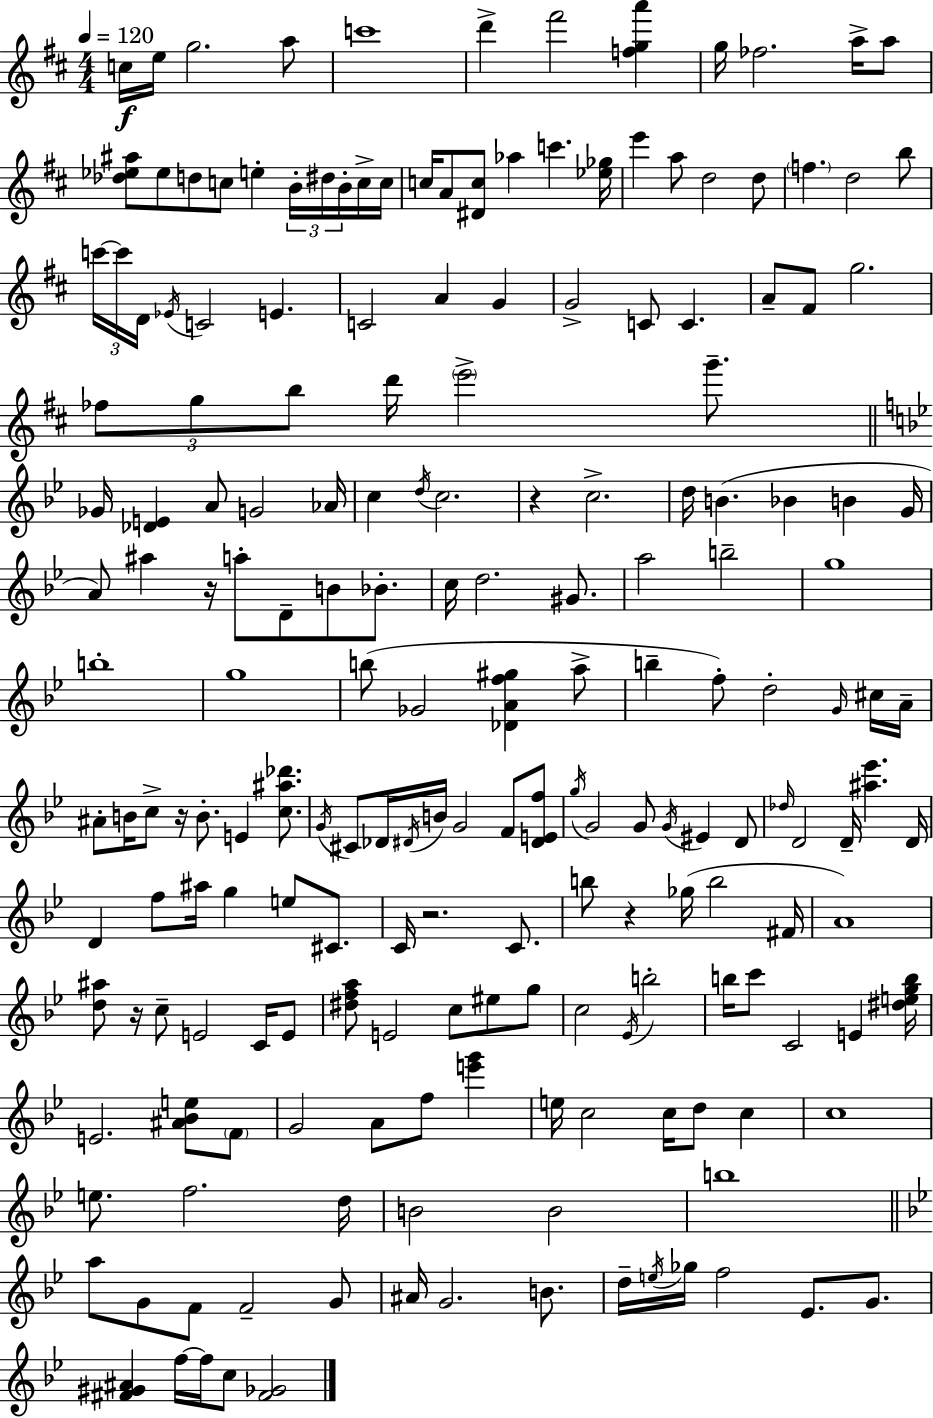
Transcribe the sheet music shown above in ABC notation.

X:1
T:
M:4/4
L:1/8
Q:1/4=120
K:D
!f!=c/2 e/2 g6 a | =c'8 | !accent!d'2 f'4 [=fga']2 | g/2 _f6 !accent!a/2 a |
[_d_e^a] _e =d =c .=e2 (3.B/2 ^d/2 .B/2 !accent!=c/2 =c/2 | =c/2 A [^D=c] _a2 =c'3 [_e_g]/2 | e'2 a d4 d | =f3 d4 b |
(3=c'/2- =c'/2 D/2 {/_E/2} =C4 =E3 | =C4 A2 G2 | !accent!G4 =C =C3 | !tenuto!A F g6 |
(3_f g b d'/2 !accent!e'4 !tenuto!g'3/2 ||
K:Gm
_G/2 [_D=E]2 A =G4 _A/2 | c2 {/d/2} c6 | z2 !accent!c6 | d/2 (=B3 _B2 =B2 G/2 |
A) ^a2 z/2 .=a !tenuto!D =B ._B3/2 | c/2 d6 ^G3/2 | a4 !tenuto!=b4 | g8 |
.=b8 | g8 | (=b _G4 [_DAf^g]2 !accent!a | !tenuto!=b2 .f) .d4 {G/2} ^c/2 !tenuto!A/2 |
.^A =B/2 !accent!c z/2 .=B3/2 =E2 [c^a_d']3/2 | {/G/2} ^C _D/2 {/^D/2} =B/2 G4 F [^D=Ef] | {/g/2} G4 G {/G/2} ^E2 D | {_d/2} =D4 !tenuto!=D/2 [^ae']3 =D/2 |
D2 f ^a/2 g2 =e ^C3/2 | C/2 z6 C3/2 | =b z2 (_g/2 =b4 ^F/2 | A8) |
[d^a] z/2 !tenuto!c =E4 C/2 =E | [^dfa] =E4 c ^e g | c4 {/E/2} .=b4 | =b/2 c' C4 =E2 [^d=eg=b]/2 |
=E6 [^AB=e] F | G4 A f [=e'g']2 | =e/2 c4 c/2 d c2 | c8 |
=e3/2 f6 d/2 | =B4 =B4 | =b8 ||
K:Bb
a G F !tenuto!F4 G | ^A/2 G6 =B3/2 | !tenuto!d/2 {/=e/2} _g/2 f4 _E3/2 =G3/2 | [^F^G^A]2 =f/2- =f/2 c [^F_G]4 |]